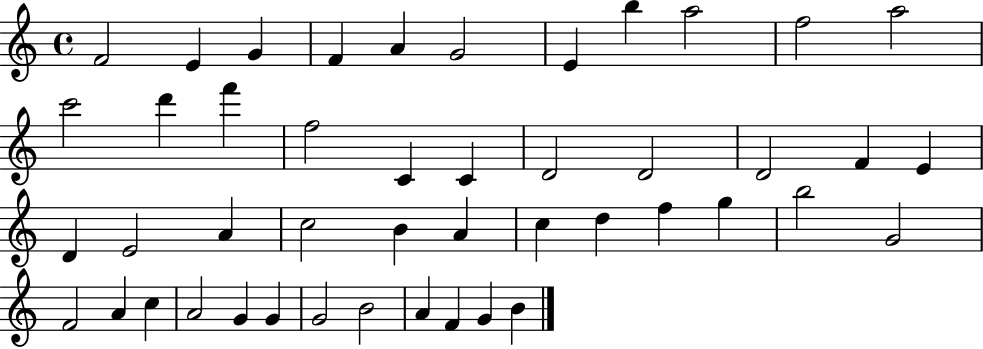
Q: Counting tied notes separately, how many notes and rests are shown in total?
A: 46